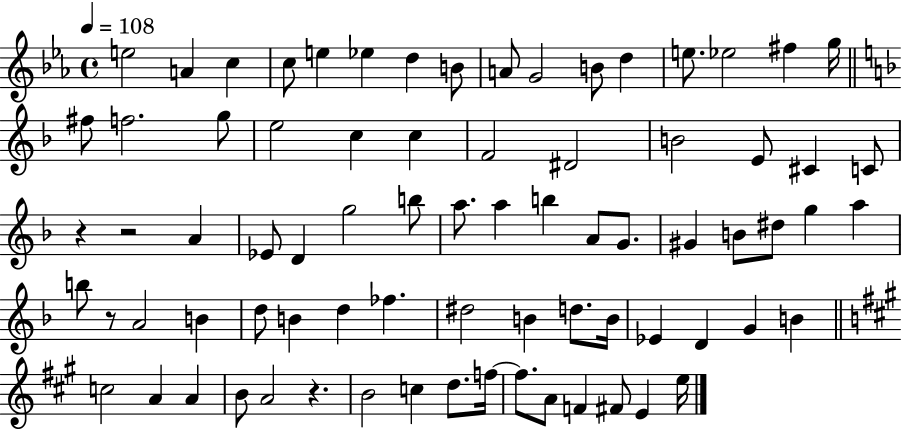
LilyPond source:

{
  \clef treble
  \time 4/4
  \defaultTimeSignature
  \key ees \major
  \tempo 4 = 108
  e''2 a'4 c''4 | c''8 e''4 ees''4 d''4 b'8 | a'8 g'2 b'8 d''4 | e''8. ees''2 fis''4 g''16 | \break \bar "||" \break \key f \major fis''8 f''2. g''8 | e''2 c''4 c''4 | f'2 dis'2 | b'2 e'8 cis'4 c'8 | \break r4 r2 a'4 | ees'8 d'4 g''2 b''8 | a''8. a''4 b''4 a'8 g'8. | gis'4 b'8 dis''8 g''4 a''4 | \break b''8 r8 a'2 b'4 | d''8 b'4 d''4 fes''4. | dis''2 b'4 d''8. b'16 | ees'4 d'4 g'4 b'4 | \break \bar "||" \break \key a \major c''2 a'4 a'4 | b'8 a'2 r4. | b'2 c''4 d''8. f''16~ | f''8. a'8 f'4 fis'8 e'4 e''16 | \break \bar "|."
}